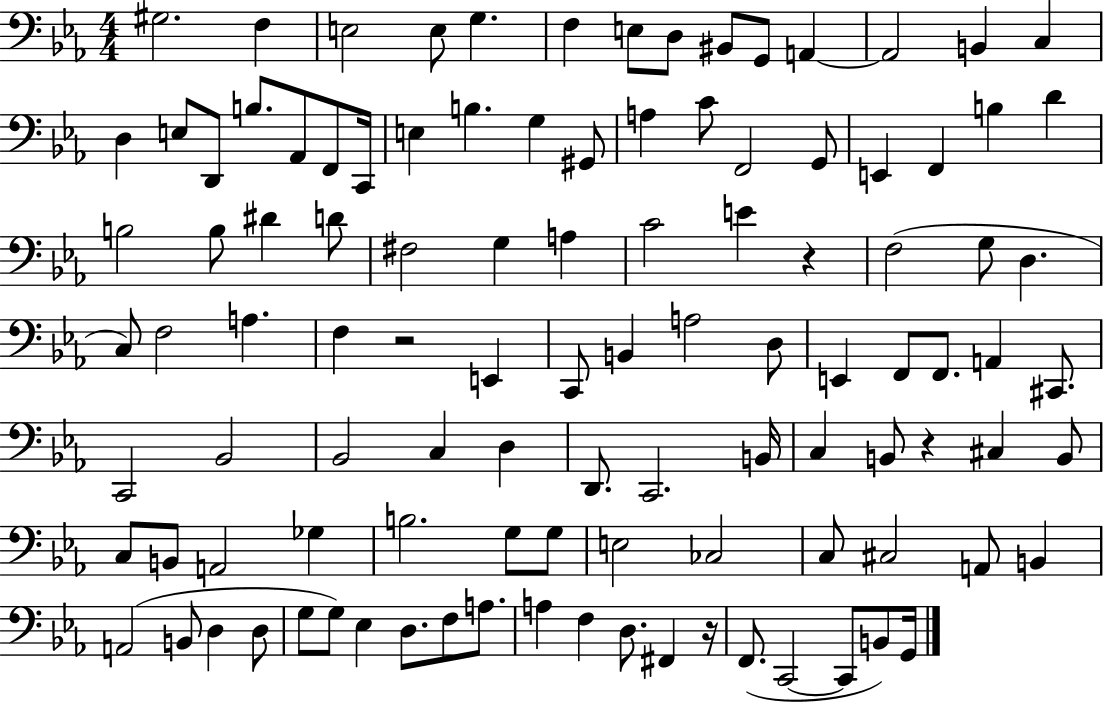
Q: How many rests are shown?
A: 4